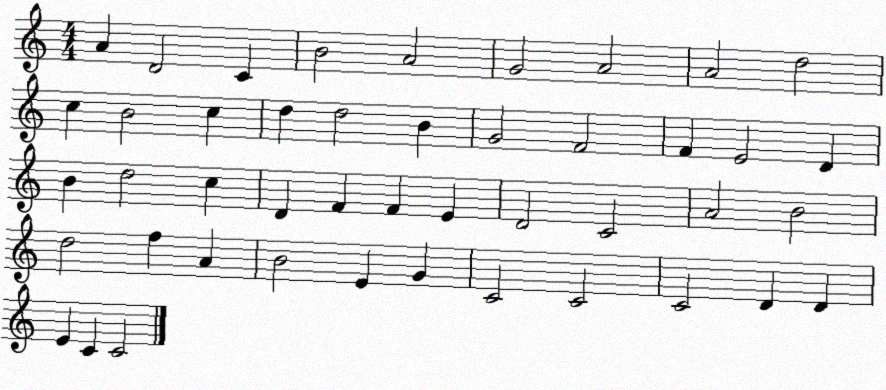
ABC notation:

X:1
T:
M:4/4
L:1/8
K:C
A2 D4 C2 | B4 A4 | G4 A4 | A4 d4 |
c2 B4 c2 | d2 d4 B2 | G4 F4 | F2 E4 D2 |
B2 d4 c2 | D2 F2 F2 E2 | D4 C4 | A4 B4 |
d4 f2 A2 | B4 E2 G2 | C4 C4 | C4 D2 D2 |
E2 C2 C4 |]